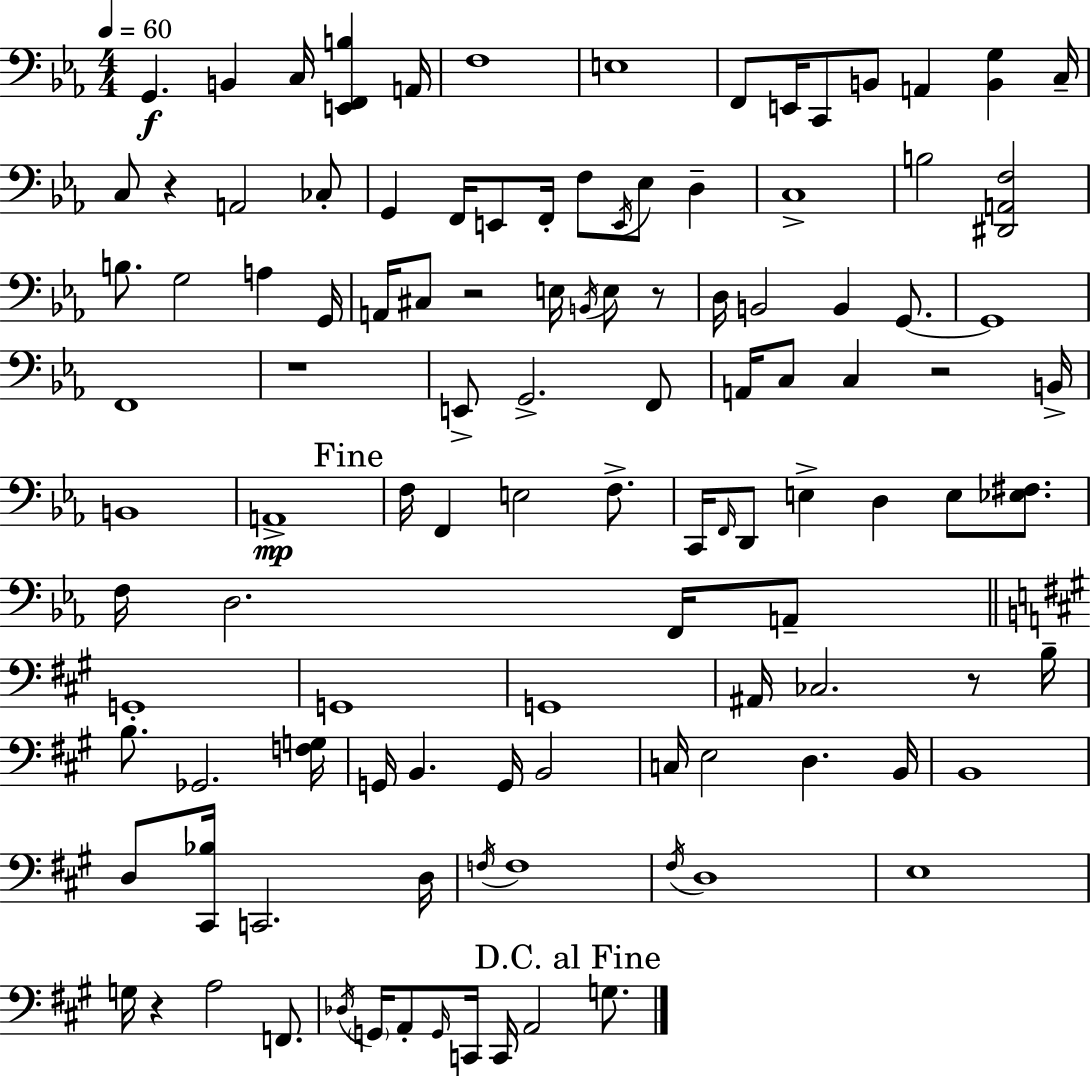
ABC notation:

X:1
T:
M:4/4
L:1/8
Q:1/4=60
K:Cm clef=bass
!f!G,,3 =B,,2 C,/2 [=E,,F,,=B,]2 =A,,/2 | F,8 | =E,8 | F,, =E,,/2 C,, =B,, =A,,2 [=B,,G,]2 !tenuto!C,/2 |
C, z2 =A,,4 ._C, | G,,2 F,,/2 =E,, .F,,/2 F, {/=E,,/2} _E, !tenuto!D,2 | !accent!C,8 | =B,4 [^D,,=A,,F,]4 |
=B,3/2 G,4 =A,2 G,,/2 | =A,,/2 ^C, z4 =E,/2 {/=B,,/2} =E, z | D,/2 =B,,4 =B,,2 G,,3/2- | G,,8 |
F,,8 | z8 | !accent!=E,, !accent!G,,6 F,, | =A,,/2 C, C,2 z4 !accent!=B,,/2 |
=B,,8 | !mp!!accent!=A,,8 "^Fine"| F,/2 F,,2 =E,4 !accent!F,3/2 | C,,/2 {F,,/2} D,, !accent!=E,2 D,2 =E, [_E,^F,]3/2 |
F,/2 D,6 F,,/2 !tenuto!=A,, ||
K:A clef=bass
.=G,,8 | =G,,8 | =G,,8 | ^A,,/2 _C,6 z !tenuto!B,/2 |
B,3/2 _G,,6 [=F,=G,]/2 | =G,,/2 B,,3 =G,,/2 B,,4 | =C,/2 E,4 D,3 B,,/2 | B,,8 |
D, [C,,_B,]/2 =C,,6 D,/2 | {/=F,/2} =F,8 | {/F,/2} D,8 | E,8 |
=G,/2 z2 A,4 =F,,3/2 | {/_D,/2} =G,,/2 .A,, {=G,,/2} =C,,/2 =C,,/2 A,,4 =G,3/2 "^D.C. al Fine"|]